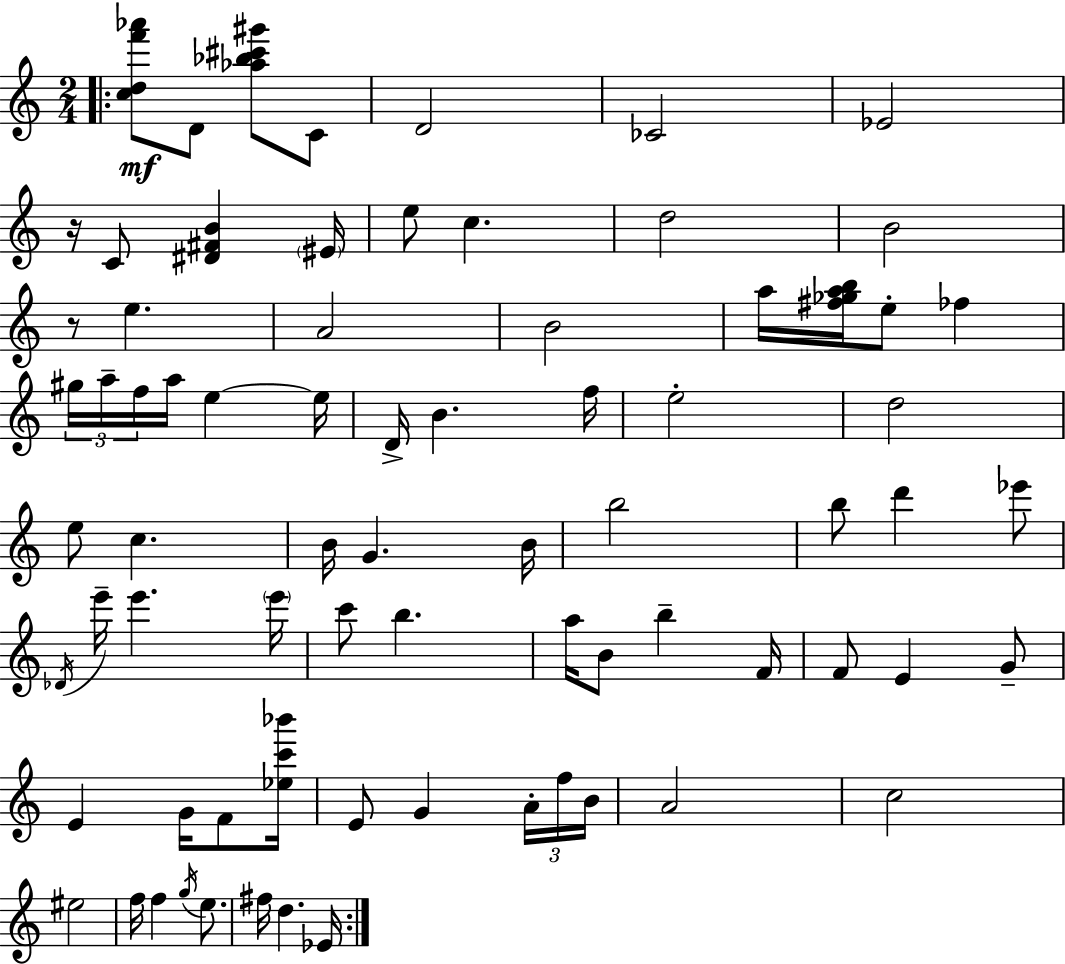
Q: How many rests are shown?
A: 2